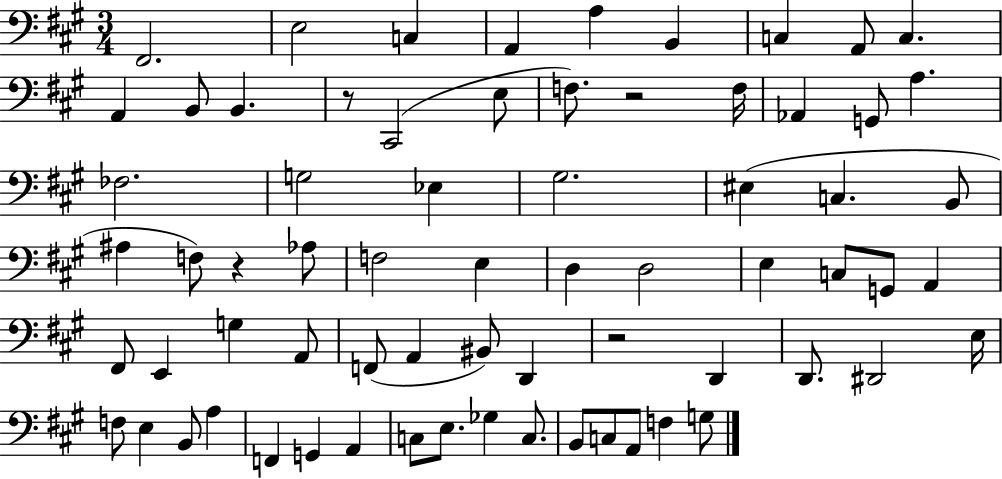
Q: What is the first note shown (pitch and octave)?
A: F#2